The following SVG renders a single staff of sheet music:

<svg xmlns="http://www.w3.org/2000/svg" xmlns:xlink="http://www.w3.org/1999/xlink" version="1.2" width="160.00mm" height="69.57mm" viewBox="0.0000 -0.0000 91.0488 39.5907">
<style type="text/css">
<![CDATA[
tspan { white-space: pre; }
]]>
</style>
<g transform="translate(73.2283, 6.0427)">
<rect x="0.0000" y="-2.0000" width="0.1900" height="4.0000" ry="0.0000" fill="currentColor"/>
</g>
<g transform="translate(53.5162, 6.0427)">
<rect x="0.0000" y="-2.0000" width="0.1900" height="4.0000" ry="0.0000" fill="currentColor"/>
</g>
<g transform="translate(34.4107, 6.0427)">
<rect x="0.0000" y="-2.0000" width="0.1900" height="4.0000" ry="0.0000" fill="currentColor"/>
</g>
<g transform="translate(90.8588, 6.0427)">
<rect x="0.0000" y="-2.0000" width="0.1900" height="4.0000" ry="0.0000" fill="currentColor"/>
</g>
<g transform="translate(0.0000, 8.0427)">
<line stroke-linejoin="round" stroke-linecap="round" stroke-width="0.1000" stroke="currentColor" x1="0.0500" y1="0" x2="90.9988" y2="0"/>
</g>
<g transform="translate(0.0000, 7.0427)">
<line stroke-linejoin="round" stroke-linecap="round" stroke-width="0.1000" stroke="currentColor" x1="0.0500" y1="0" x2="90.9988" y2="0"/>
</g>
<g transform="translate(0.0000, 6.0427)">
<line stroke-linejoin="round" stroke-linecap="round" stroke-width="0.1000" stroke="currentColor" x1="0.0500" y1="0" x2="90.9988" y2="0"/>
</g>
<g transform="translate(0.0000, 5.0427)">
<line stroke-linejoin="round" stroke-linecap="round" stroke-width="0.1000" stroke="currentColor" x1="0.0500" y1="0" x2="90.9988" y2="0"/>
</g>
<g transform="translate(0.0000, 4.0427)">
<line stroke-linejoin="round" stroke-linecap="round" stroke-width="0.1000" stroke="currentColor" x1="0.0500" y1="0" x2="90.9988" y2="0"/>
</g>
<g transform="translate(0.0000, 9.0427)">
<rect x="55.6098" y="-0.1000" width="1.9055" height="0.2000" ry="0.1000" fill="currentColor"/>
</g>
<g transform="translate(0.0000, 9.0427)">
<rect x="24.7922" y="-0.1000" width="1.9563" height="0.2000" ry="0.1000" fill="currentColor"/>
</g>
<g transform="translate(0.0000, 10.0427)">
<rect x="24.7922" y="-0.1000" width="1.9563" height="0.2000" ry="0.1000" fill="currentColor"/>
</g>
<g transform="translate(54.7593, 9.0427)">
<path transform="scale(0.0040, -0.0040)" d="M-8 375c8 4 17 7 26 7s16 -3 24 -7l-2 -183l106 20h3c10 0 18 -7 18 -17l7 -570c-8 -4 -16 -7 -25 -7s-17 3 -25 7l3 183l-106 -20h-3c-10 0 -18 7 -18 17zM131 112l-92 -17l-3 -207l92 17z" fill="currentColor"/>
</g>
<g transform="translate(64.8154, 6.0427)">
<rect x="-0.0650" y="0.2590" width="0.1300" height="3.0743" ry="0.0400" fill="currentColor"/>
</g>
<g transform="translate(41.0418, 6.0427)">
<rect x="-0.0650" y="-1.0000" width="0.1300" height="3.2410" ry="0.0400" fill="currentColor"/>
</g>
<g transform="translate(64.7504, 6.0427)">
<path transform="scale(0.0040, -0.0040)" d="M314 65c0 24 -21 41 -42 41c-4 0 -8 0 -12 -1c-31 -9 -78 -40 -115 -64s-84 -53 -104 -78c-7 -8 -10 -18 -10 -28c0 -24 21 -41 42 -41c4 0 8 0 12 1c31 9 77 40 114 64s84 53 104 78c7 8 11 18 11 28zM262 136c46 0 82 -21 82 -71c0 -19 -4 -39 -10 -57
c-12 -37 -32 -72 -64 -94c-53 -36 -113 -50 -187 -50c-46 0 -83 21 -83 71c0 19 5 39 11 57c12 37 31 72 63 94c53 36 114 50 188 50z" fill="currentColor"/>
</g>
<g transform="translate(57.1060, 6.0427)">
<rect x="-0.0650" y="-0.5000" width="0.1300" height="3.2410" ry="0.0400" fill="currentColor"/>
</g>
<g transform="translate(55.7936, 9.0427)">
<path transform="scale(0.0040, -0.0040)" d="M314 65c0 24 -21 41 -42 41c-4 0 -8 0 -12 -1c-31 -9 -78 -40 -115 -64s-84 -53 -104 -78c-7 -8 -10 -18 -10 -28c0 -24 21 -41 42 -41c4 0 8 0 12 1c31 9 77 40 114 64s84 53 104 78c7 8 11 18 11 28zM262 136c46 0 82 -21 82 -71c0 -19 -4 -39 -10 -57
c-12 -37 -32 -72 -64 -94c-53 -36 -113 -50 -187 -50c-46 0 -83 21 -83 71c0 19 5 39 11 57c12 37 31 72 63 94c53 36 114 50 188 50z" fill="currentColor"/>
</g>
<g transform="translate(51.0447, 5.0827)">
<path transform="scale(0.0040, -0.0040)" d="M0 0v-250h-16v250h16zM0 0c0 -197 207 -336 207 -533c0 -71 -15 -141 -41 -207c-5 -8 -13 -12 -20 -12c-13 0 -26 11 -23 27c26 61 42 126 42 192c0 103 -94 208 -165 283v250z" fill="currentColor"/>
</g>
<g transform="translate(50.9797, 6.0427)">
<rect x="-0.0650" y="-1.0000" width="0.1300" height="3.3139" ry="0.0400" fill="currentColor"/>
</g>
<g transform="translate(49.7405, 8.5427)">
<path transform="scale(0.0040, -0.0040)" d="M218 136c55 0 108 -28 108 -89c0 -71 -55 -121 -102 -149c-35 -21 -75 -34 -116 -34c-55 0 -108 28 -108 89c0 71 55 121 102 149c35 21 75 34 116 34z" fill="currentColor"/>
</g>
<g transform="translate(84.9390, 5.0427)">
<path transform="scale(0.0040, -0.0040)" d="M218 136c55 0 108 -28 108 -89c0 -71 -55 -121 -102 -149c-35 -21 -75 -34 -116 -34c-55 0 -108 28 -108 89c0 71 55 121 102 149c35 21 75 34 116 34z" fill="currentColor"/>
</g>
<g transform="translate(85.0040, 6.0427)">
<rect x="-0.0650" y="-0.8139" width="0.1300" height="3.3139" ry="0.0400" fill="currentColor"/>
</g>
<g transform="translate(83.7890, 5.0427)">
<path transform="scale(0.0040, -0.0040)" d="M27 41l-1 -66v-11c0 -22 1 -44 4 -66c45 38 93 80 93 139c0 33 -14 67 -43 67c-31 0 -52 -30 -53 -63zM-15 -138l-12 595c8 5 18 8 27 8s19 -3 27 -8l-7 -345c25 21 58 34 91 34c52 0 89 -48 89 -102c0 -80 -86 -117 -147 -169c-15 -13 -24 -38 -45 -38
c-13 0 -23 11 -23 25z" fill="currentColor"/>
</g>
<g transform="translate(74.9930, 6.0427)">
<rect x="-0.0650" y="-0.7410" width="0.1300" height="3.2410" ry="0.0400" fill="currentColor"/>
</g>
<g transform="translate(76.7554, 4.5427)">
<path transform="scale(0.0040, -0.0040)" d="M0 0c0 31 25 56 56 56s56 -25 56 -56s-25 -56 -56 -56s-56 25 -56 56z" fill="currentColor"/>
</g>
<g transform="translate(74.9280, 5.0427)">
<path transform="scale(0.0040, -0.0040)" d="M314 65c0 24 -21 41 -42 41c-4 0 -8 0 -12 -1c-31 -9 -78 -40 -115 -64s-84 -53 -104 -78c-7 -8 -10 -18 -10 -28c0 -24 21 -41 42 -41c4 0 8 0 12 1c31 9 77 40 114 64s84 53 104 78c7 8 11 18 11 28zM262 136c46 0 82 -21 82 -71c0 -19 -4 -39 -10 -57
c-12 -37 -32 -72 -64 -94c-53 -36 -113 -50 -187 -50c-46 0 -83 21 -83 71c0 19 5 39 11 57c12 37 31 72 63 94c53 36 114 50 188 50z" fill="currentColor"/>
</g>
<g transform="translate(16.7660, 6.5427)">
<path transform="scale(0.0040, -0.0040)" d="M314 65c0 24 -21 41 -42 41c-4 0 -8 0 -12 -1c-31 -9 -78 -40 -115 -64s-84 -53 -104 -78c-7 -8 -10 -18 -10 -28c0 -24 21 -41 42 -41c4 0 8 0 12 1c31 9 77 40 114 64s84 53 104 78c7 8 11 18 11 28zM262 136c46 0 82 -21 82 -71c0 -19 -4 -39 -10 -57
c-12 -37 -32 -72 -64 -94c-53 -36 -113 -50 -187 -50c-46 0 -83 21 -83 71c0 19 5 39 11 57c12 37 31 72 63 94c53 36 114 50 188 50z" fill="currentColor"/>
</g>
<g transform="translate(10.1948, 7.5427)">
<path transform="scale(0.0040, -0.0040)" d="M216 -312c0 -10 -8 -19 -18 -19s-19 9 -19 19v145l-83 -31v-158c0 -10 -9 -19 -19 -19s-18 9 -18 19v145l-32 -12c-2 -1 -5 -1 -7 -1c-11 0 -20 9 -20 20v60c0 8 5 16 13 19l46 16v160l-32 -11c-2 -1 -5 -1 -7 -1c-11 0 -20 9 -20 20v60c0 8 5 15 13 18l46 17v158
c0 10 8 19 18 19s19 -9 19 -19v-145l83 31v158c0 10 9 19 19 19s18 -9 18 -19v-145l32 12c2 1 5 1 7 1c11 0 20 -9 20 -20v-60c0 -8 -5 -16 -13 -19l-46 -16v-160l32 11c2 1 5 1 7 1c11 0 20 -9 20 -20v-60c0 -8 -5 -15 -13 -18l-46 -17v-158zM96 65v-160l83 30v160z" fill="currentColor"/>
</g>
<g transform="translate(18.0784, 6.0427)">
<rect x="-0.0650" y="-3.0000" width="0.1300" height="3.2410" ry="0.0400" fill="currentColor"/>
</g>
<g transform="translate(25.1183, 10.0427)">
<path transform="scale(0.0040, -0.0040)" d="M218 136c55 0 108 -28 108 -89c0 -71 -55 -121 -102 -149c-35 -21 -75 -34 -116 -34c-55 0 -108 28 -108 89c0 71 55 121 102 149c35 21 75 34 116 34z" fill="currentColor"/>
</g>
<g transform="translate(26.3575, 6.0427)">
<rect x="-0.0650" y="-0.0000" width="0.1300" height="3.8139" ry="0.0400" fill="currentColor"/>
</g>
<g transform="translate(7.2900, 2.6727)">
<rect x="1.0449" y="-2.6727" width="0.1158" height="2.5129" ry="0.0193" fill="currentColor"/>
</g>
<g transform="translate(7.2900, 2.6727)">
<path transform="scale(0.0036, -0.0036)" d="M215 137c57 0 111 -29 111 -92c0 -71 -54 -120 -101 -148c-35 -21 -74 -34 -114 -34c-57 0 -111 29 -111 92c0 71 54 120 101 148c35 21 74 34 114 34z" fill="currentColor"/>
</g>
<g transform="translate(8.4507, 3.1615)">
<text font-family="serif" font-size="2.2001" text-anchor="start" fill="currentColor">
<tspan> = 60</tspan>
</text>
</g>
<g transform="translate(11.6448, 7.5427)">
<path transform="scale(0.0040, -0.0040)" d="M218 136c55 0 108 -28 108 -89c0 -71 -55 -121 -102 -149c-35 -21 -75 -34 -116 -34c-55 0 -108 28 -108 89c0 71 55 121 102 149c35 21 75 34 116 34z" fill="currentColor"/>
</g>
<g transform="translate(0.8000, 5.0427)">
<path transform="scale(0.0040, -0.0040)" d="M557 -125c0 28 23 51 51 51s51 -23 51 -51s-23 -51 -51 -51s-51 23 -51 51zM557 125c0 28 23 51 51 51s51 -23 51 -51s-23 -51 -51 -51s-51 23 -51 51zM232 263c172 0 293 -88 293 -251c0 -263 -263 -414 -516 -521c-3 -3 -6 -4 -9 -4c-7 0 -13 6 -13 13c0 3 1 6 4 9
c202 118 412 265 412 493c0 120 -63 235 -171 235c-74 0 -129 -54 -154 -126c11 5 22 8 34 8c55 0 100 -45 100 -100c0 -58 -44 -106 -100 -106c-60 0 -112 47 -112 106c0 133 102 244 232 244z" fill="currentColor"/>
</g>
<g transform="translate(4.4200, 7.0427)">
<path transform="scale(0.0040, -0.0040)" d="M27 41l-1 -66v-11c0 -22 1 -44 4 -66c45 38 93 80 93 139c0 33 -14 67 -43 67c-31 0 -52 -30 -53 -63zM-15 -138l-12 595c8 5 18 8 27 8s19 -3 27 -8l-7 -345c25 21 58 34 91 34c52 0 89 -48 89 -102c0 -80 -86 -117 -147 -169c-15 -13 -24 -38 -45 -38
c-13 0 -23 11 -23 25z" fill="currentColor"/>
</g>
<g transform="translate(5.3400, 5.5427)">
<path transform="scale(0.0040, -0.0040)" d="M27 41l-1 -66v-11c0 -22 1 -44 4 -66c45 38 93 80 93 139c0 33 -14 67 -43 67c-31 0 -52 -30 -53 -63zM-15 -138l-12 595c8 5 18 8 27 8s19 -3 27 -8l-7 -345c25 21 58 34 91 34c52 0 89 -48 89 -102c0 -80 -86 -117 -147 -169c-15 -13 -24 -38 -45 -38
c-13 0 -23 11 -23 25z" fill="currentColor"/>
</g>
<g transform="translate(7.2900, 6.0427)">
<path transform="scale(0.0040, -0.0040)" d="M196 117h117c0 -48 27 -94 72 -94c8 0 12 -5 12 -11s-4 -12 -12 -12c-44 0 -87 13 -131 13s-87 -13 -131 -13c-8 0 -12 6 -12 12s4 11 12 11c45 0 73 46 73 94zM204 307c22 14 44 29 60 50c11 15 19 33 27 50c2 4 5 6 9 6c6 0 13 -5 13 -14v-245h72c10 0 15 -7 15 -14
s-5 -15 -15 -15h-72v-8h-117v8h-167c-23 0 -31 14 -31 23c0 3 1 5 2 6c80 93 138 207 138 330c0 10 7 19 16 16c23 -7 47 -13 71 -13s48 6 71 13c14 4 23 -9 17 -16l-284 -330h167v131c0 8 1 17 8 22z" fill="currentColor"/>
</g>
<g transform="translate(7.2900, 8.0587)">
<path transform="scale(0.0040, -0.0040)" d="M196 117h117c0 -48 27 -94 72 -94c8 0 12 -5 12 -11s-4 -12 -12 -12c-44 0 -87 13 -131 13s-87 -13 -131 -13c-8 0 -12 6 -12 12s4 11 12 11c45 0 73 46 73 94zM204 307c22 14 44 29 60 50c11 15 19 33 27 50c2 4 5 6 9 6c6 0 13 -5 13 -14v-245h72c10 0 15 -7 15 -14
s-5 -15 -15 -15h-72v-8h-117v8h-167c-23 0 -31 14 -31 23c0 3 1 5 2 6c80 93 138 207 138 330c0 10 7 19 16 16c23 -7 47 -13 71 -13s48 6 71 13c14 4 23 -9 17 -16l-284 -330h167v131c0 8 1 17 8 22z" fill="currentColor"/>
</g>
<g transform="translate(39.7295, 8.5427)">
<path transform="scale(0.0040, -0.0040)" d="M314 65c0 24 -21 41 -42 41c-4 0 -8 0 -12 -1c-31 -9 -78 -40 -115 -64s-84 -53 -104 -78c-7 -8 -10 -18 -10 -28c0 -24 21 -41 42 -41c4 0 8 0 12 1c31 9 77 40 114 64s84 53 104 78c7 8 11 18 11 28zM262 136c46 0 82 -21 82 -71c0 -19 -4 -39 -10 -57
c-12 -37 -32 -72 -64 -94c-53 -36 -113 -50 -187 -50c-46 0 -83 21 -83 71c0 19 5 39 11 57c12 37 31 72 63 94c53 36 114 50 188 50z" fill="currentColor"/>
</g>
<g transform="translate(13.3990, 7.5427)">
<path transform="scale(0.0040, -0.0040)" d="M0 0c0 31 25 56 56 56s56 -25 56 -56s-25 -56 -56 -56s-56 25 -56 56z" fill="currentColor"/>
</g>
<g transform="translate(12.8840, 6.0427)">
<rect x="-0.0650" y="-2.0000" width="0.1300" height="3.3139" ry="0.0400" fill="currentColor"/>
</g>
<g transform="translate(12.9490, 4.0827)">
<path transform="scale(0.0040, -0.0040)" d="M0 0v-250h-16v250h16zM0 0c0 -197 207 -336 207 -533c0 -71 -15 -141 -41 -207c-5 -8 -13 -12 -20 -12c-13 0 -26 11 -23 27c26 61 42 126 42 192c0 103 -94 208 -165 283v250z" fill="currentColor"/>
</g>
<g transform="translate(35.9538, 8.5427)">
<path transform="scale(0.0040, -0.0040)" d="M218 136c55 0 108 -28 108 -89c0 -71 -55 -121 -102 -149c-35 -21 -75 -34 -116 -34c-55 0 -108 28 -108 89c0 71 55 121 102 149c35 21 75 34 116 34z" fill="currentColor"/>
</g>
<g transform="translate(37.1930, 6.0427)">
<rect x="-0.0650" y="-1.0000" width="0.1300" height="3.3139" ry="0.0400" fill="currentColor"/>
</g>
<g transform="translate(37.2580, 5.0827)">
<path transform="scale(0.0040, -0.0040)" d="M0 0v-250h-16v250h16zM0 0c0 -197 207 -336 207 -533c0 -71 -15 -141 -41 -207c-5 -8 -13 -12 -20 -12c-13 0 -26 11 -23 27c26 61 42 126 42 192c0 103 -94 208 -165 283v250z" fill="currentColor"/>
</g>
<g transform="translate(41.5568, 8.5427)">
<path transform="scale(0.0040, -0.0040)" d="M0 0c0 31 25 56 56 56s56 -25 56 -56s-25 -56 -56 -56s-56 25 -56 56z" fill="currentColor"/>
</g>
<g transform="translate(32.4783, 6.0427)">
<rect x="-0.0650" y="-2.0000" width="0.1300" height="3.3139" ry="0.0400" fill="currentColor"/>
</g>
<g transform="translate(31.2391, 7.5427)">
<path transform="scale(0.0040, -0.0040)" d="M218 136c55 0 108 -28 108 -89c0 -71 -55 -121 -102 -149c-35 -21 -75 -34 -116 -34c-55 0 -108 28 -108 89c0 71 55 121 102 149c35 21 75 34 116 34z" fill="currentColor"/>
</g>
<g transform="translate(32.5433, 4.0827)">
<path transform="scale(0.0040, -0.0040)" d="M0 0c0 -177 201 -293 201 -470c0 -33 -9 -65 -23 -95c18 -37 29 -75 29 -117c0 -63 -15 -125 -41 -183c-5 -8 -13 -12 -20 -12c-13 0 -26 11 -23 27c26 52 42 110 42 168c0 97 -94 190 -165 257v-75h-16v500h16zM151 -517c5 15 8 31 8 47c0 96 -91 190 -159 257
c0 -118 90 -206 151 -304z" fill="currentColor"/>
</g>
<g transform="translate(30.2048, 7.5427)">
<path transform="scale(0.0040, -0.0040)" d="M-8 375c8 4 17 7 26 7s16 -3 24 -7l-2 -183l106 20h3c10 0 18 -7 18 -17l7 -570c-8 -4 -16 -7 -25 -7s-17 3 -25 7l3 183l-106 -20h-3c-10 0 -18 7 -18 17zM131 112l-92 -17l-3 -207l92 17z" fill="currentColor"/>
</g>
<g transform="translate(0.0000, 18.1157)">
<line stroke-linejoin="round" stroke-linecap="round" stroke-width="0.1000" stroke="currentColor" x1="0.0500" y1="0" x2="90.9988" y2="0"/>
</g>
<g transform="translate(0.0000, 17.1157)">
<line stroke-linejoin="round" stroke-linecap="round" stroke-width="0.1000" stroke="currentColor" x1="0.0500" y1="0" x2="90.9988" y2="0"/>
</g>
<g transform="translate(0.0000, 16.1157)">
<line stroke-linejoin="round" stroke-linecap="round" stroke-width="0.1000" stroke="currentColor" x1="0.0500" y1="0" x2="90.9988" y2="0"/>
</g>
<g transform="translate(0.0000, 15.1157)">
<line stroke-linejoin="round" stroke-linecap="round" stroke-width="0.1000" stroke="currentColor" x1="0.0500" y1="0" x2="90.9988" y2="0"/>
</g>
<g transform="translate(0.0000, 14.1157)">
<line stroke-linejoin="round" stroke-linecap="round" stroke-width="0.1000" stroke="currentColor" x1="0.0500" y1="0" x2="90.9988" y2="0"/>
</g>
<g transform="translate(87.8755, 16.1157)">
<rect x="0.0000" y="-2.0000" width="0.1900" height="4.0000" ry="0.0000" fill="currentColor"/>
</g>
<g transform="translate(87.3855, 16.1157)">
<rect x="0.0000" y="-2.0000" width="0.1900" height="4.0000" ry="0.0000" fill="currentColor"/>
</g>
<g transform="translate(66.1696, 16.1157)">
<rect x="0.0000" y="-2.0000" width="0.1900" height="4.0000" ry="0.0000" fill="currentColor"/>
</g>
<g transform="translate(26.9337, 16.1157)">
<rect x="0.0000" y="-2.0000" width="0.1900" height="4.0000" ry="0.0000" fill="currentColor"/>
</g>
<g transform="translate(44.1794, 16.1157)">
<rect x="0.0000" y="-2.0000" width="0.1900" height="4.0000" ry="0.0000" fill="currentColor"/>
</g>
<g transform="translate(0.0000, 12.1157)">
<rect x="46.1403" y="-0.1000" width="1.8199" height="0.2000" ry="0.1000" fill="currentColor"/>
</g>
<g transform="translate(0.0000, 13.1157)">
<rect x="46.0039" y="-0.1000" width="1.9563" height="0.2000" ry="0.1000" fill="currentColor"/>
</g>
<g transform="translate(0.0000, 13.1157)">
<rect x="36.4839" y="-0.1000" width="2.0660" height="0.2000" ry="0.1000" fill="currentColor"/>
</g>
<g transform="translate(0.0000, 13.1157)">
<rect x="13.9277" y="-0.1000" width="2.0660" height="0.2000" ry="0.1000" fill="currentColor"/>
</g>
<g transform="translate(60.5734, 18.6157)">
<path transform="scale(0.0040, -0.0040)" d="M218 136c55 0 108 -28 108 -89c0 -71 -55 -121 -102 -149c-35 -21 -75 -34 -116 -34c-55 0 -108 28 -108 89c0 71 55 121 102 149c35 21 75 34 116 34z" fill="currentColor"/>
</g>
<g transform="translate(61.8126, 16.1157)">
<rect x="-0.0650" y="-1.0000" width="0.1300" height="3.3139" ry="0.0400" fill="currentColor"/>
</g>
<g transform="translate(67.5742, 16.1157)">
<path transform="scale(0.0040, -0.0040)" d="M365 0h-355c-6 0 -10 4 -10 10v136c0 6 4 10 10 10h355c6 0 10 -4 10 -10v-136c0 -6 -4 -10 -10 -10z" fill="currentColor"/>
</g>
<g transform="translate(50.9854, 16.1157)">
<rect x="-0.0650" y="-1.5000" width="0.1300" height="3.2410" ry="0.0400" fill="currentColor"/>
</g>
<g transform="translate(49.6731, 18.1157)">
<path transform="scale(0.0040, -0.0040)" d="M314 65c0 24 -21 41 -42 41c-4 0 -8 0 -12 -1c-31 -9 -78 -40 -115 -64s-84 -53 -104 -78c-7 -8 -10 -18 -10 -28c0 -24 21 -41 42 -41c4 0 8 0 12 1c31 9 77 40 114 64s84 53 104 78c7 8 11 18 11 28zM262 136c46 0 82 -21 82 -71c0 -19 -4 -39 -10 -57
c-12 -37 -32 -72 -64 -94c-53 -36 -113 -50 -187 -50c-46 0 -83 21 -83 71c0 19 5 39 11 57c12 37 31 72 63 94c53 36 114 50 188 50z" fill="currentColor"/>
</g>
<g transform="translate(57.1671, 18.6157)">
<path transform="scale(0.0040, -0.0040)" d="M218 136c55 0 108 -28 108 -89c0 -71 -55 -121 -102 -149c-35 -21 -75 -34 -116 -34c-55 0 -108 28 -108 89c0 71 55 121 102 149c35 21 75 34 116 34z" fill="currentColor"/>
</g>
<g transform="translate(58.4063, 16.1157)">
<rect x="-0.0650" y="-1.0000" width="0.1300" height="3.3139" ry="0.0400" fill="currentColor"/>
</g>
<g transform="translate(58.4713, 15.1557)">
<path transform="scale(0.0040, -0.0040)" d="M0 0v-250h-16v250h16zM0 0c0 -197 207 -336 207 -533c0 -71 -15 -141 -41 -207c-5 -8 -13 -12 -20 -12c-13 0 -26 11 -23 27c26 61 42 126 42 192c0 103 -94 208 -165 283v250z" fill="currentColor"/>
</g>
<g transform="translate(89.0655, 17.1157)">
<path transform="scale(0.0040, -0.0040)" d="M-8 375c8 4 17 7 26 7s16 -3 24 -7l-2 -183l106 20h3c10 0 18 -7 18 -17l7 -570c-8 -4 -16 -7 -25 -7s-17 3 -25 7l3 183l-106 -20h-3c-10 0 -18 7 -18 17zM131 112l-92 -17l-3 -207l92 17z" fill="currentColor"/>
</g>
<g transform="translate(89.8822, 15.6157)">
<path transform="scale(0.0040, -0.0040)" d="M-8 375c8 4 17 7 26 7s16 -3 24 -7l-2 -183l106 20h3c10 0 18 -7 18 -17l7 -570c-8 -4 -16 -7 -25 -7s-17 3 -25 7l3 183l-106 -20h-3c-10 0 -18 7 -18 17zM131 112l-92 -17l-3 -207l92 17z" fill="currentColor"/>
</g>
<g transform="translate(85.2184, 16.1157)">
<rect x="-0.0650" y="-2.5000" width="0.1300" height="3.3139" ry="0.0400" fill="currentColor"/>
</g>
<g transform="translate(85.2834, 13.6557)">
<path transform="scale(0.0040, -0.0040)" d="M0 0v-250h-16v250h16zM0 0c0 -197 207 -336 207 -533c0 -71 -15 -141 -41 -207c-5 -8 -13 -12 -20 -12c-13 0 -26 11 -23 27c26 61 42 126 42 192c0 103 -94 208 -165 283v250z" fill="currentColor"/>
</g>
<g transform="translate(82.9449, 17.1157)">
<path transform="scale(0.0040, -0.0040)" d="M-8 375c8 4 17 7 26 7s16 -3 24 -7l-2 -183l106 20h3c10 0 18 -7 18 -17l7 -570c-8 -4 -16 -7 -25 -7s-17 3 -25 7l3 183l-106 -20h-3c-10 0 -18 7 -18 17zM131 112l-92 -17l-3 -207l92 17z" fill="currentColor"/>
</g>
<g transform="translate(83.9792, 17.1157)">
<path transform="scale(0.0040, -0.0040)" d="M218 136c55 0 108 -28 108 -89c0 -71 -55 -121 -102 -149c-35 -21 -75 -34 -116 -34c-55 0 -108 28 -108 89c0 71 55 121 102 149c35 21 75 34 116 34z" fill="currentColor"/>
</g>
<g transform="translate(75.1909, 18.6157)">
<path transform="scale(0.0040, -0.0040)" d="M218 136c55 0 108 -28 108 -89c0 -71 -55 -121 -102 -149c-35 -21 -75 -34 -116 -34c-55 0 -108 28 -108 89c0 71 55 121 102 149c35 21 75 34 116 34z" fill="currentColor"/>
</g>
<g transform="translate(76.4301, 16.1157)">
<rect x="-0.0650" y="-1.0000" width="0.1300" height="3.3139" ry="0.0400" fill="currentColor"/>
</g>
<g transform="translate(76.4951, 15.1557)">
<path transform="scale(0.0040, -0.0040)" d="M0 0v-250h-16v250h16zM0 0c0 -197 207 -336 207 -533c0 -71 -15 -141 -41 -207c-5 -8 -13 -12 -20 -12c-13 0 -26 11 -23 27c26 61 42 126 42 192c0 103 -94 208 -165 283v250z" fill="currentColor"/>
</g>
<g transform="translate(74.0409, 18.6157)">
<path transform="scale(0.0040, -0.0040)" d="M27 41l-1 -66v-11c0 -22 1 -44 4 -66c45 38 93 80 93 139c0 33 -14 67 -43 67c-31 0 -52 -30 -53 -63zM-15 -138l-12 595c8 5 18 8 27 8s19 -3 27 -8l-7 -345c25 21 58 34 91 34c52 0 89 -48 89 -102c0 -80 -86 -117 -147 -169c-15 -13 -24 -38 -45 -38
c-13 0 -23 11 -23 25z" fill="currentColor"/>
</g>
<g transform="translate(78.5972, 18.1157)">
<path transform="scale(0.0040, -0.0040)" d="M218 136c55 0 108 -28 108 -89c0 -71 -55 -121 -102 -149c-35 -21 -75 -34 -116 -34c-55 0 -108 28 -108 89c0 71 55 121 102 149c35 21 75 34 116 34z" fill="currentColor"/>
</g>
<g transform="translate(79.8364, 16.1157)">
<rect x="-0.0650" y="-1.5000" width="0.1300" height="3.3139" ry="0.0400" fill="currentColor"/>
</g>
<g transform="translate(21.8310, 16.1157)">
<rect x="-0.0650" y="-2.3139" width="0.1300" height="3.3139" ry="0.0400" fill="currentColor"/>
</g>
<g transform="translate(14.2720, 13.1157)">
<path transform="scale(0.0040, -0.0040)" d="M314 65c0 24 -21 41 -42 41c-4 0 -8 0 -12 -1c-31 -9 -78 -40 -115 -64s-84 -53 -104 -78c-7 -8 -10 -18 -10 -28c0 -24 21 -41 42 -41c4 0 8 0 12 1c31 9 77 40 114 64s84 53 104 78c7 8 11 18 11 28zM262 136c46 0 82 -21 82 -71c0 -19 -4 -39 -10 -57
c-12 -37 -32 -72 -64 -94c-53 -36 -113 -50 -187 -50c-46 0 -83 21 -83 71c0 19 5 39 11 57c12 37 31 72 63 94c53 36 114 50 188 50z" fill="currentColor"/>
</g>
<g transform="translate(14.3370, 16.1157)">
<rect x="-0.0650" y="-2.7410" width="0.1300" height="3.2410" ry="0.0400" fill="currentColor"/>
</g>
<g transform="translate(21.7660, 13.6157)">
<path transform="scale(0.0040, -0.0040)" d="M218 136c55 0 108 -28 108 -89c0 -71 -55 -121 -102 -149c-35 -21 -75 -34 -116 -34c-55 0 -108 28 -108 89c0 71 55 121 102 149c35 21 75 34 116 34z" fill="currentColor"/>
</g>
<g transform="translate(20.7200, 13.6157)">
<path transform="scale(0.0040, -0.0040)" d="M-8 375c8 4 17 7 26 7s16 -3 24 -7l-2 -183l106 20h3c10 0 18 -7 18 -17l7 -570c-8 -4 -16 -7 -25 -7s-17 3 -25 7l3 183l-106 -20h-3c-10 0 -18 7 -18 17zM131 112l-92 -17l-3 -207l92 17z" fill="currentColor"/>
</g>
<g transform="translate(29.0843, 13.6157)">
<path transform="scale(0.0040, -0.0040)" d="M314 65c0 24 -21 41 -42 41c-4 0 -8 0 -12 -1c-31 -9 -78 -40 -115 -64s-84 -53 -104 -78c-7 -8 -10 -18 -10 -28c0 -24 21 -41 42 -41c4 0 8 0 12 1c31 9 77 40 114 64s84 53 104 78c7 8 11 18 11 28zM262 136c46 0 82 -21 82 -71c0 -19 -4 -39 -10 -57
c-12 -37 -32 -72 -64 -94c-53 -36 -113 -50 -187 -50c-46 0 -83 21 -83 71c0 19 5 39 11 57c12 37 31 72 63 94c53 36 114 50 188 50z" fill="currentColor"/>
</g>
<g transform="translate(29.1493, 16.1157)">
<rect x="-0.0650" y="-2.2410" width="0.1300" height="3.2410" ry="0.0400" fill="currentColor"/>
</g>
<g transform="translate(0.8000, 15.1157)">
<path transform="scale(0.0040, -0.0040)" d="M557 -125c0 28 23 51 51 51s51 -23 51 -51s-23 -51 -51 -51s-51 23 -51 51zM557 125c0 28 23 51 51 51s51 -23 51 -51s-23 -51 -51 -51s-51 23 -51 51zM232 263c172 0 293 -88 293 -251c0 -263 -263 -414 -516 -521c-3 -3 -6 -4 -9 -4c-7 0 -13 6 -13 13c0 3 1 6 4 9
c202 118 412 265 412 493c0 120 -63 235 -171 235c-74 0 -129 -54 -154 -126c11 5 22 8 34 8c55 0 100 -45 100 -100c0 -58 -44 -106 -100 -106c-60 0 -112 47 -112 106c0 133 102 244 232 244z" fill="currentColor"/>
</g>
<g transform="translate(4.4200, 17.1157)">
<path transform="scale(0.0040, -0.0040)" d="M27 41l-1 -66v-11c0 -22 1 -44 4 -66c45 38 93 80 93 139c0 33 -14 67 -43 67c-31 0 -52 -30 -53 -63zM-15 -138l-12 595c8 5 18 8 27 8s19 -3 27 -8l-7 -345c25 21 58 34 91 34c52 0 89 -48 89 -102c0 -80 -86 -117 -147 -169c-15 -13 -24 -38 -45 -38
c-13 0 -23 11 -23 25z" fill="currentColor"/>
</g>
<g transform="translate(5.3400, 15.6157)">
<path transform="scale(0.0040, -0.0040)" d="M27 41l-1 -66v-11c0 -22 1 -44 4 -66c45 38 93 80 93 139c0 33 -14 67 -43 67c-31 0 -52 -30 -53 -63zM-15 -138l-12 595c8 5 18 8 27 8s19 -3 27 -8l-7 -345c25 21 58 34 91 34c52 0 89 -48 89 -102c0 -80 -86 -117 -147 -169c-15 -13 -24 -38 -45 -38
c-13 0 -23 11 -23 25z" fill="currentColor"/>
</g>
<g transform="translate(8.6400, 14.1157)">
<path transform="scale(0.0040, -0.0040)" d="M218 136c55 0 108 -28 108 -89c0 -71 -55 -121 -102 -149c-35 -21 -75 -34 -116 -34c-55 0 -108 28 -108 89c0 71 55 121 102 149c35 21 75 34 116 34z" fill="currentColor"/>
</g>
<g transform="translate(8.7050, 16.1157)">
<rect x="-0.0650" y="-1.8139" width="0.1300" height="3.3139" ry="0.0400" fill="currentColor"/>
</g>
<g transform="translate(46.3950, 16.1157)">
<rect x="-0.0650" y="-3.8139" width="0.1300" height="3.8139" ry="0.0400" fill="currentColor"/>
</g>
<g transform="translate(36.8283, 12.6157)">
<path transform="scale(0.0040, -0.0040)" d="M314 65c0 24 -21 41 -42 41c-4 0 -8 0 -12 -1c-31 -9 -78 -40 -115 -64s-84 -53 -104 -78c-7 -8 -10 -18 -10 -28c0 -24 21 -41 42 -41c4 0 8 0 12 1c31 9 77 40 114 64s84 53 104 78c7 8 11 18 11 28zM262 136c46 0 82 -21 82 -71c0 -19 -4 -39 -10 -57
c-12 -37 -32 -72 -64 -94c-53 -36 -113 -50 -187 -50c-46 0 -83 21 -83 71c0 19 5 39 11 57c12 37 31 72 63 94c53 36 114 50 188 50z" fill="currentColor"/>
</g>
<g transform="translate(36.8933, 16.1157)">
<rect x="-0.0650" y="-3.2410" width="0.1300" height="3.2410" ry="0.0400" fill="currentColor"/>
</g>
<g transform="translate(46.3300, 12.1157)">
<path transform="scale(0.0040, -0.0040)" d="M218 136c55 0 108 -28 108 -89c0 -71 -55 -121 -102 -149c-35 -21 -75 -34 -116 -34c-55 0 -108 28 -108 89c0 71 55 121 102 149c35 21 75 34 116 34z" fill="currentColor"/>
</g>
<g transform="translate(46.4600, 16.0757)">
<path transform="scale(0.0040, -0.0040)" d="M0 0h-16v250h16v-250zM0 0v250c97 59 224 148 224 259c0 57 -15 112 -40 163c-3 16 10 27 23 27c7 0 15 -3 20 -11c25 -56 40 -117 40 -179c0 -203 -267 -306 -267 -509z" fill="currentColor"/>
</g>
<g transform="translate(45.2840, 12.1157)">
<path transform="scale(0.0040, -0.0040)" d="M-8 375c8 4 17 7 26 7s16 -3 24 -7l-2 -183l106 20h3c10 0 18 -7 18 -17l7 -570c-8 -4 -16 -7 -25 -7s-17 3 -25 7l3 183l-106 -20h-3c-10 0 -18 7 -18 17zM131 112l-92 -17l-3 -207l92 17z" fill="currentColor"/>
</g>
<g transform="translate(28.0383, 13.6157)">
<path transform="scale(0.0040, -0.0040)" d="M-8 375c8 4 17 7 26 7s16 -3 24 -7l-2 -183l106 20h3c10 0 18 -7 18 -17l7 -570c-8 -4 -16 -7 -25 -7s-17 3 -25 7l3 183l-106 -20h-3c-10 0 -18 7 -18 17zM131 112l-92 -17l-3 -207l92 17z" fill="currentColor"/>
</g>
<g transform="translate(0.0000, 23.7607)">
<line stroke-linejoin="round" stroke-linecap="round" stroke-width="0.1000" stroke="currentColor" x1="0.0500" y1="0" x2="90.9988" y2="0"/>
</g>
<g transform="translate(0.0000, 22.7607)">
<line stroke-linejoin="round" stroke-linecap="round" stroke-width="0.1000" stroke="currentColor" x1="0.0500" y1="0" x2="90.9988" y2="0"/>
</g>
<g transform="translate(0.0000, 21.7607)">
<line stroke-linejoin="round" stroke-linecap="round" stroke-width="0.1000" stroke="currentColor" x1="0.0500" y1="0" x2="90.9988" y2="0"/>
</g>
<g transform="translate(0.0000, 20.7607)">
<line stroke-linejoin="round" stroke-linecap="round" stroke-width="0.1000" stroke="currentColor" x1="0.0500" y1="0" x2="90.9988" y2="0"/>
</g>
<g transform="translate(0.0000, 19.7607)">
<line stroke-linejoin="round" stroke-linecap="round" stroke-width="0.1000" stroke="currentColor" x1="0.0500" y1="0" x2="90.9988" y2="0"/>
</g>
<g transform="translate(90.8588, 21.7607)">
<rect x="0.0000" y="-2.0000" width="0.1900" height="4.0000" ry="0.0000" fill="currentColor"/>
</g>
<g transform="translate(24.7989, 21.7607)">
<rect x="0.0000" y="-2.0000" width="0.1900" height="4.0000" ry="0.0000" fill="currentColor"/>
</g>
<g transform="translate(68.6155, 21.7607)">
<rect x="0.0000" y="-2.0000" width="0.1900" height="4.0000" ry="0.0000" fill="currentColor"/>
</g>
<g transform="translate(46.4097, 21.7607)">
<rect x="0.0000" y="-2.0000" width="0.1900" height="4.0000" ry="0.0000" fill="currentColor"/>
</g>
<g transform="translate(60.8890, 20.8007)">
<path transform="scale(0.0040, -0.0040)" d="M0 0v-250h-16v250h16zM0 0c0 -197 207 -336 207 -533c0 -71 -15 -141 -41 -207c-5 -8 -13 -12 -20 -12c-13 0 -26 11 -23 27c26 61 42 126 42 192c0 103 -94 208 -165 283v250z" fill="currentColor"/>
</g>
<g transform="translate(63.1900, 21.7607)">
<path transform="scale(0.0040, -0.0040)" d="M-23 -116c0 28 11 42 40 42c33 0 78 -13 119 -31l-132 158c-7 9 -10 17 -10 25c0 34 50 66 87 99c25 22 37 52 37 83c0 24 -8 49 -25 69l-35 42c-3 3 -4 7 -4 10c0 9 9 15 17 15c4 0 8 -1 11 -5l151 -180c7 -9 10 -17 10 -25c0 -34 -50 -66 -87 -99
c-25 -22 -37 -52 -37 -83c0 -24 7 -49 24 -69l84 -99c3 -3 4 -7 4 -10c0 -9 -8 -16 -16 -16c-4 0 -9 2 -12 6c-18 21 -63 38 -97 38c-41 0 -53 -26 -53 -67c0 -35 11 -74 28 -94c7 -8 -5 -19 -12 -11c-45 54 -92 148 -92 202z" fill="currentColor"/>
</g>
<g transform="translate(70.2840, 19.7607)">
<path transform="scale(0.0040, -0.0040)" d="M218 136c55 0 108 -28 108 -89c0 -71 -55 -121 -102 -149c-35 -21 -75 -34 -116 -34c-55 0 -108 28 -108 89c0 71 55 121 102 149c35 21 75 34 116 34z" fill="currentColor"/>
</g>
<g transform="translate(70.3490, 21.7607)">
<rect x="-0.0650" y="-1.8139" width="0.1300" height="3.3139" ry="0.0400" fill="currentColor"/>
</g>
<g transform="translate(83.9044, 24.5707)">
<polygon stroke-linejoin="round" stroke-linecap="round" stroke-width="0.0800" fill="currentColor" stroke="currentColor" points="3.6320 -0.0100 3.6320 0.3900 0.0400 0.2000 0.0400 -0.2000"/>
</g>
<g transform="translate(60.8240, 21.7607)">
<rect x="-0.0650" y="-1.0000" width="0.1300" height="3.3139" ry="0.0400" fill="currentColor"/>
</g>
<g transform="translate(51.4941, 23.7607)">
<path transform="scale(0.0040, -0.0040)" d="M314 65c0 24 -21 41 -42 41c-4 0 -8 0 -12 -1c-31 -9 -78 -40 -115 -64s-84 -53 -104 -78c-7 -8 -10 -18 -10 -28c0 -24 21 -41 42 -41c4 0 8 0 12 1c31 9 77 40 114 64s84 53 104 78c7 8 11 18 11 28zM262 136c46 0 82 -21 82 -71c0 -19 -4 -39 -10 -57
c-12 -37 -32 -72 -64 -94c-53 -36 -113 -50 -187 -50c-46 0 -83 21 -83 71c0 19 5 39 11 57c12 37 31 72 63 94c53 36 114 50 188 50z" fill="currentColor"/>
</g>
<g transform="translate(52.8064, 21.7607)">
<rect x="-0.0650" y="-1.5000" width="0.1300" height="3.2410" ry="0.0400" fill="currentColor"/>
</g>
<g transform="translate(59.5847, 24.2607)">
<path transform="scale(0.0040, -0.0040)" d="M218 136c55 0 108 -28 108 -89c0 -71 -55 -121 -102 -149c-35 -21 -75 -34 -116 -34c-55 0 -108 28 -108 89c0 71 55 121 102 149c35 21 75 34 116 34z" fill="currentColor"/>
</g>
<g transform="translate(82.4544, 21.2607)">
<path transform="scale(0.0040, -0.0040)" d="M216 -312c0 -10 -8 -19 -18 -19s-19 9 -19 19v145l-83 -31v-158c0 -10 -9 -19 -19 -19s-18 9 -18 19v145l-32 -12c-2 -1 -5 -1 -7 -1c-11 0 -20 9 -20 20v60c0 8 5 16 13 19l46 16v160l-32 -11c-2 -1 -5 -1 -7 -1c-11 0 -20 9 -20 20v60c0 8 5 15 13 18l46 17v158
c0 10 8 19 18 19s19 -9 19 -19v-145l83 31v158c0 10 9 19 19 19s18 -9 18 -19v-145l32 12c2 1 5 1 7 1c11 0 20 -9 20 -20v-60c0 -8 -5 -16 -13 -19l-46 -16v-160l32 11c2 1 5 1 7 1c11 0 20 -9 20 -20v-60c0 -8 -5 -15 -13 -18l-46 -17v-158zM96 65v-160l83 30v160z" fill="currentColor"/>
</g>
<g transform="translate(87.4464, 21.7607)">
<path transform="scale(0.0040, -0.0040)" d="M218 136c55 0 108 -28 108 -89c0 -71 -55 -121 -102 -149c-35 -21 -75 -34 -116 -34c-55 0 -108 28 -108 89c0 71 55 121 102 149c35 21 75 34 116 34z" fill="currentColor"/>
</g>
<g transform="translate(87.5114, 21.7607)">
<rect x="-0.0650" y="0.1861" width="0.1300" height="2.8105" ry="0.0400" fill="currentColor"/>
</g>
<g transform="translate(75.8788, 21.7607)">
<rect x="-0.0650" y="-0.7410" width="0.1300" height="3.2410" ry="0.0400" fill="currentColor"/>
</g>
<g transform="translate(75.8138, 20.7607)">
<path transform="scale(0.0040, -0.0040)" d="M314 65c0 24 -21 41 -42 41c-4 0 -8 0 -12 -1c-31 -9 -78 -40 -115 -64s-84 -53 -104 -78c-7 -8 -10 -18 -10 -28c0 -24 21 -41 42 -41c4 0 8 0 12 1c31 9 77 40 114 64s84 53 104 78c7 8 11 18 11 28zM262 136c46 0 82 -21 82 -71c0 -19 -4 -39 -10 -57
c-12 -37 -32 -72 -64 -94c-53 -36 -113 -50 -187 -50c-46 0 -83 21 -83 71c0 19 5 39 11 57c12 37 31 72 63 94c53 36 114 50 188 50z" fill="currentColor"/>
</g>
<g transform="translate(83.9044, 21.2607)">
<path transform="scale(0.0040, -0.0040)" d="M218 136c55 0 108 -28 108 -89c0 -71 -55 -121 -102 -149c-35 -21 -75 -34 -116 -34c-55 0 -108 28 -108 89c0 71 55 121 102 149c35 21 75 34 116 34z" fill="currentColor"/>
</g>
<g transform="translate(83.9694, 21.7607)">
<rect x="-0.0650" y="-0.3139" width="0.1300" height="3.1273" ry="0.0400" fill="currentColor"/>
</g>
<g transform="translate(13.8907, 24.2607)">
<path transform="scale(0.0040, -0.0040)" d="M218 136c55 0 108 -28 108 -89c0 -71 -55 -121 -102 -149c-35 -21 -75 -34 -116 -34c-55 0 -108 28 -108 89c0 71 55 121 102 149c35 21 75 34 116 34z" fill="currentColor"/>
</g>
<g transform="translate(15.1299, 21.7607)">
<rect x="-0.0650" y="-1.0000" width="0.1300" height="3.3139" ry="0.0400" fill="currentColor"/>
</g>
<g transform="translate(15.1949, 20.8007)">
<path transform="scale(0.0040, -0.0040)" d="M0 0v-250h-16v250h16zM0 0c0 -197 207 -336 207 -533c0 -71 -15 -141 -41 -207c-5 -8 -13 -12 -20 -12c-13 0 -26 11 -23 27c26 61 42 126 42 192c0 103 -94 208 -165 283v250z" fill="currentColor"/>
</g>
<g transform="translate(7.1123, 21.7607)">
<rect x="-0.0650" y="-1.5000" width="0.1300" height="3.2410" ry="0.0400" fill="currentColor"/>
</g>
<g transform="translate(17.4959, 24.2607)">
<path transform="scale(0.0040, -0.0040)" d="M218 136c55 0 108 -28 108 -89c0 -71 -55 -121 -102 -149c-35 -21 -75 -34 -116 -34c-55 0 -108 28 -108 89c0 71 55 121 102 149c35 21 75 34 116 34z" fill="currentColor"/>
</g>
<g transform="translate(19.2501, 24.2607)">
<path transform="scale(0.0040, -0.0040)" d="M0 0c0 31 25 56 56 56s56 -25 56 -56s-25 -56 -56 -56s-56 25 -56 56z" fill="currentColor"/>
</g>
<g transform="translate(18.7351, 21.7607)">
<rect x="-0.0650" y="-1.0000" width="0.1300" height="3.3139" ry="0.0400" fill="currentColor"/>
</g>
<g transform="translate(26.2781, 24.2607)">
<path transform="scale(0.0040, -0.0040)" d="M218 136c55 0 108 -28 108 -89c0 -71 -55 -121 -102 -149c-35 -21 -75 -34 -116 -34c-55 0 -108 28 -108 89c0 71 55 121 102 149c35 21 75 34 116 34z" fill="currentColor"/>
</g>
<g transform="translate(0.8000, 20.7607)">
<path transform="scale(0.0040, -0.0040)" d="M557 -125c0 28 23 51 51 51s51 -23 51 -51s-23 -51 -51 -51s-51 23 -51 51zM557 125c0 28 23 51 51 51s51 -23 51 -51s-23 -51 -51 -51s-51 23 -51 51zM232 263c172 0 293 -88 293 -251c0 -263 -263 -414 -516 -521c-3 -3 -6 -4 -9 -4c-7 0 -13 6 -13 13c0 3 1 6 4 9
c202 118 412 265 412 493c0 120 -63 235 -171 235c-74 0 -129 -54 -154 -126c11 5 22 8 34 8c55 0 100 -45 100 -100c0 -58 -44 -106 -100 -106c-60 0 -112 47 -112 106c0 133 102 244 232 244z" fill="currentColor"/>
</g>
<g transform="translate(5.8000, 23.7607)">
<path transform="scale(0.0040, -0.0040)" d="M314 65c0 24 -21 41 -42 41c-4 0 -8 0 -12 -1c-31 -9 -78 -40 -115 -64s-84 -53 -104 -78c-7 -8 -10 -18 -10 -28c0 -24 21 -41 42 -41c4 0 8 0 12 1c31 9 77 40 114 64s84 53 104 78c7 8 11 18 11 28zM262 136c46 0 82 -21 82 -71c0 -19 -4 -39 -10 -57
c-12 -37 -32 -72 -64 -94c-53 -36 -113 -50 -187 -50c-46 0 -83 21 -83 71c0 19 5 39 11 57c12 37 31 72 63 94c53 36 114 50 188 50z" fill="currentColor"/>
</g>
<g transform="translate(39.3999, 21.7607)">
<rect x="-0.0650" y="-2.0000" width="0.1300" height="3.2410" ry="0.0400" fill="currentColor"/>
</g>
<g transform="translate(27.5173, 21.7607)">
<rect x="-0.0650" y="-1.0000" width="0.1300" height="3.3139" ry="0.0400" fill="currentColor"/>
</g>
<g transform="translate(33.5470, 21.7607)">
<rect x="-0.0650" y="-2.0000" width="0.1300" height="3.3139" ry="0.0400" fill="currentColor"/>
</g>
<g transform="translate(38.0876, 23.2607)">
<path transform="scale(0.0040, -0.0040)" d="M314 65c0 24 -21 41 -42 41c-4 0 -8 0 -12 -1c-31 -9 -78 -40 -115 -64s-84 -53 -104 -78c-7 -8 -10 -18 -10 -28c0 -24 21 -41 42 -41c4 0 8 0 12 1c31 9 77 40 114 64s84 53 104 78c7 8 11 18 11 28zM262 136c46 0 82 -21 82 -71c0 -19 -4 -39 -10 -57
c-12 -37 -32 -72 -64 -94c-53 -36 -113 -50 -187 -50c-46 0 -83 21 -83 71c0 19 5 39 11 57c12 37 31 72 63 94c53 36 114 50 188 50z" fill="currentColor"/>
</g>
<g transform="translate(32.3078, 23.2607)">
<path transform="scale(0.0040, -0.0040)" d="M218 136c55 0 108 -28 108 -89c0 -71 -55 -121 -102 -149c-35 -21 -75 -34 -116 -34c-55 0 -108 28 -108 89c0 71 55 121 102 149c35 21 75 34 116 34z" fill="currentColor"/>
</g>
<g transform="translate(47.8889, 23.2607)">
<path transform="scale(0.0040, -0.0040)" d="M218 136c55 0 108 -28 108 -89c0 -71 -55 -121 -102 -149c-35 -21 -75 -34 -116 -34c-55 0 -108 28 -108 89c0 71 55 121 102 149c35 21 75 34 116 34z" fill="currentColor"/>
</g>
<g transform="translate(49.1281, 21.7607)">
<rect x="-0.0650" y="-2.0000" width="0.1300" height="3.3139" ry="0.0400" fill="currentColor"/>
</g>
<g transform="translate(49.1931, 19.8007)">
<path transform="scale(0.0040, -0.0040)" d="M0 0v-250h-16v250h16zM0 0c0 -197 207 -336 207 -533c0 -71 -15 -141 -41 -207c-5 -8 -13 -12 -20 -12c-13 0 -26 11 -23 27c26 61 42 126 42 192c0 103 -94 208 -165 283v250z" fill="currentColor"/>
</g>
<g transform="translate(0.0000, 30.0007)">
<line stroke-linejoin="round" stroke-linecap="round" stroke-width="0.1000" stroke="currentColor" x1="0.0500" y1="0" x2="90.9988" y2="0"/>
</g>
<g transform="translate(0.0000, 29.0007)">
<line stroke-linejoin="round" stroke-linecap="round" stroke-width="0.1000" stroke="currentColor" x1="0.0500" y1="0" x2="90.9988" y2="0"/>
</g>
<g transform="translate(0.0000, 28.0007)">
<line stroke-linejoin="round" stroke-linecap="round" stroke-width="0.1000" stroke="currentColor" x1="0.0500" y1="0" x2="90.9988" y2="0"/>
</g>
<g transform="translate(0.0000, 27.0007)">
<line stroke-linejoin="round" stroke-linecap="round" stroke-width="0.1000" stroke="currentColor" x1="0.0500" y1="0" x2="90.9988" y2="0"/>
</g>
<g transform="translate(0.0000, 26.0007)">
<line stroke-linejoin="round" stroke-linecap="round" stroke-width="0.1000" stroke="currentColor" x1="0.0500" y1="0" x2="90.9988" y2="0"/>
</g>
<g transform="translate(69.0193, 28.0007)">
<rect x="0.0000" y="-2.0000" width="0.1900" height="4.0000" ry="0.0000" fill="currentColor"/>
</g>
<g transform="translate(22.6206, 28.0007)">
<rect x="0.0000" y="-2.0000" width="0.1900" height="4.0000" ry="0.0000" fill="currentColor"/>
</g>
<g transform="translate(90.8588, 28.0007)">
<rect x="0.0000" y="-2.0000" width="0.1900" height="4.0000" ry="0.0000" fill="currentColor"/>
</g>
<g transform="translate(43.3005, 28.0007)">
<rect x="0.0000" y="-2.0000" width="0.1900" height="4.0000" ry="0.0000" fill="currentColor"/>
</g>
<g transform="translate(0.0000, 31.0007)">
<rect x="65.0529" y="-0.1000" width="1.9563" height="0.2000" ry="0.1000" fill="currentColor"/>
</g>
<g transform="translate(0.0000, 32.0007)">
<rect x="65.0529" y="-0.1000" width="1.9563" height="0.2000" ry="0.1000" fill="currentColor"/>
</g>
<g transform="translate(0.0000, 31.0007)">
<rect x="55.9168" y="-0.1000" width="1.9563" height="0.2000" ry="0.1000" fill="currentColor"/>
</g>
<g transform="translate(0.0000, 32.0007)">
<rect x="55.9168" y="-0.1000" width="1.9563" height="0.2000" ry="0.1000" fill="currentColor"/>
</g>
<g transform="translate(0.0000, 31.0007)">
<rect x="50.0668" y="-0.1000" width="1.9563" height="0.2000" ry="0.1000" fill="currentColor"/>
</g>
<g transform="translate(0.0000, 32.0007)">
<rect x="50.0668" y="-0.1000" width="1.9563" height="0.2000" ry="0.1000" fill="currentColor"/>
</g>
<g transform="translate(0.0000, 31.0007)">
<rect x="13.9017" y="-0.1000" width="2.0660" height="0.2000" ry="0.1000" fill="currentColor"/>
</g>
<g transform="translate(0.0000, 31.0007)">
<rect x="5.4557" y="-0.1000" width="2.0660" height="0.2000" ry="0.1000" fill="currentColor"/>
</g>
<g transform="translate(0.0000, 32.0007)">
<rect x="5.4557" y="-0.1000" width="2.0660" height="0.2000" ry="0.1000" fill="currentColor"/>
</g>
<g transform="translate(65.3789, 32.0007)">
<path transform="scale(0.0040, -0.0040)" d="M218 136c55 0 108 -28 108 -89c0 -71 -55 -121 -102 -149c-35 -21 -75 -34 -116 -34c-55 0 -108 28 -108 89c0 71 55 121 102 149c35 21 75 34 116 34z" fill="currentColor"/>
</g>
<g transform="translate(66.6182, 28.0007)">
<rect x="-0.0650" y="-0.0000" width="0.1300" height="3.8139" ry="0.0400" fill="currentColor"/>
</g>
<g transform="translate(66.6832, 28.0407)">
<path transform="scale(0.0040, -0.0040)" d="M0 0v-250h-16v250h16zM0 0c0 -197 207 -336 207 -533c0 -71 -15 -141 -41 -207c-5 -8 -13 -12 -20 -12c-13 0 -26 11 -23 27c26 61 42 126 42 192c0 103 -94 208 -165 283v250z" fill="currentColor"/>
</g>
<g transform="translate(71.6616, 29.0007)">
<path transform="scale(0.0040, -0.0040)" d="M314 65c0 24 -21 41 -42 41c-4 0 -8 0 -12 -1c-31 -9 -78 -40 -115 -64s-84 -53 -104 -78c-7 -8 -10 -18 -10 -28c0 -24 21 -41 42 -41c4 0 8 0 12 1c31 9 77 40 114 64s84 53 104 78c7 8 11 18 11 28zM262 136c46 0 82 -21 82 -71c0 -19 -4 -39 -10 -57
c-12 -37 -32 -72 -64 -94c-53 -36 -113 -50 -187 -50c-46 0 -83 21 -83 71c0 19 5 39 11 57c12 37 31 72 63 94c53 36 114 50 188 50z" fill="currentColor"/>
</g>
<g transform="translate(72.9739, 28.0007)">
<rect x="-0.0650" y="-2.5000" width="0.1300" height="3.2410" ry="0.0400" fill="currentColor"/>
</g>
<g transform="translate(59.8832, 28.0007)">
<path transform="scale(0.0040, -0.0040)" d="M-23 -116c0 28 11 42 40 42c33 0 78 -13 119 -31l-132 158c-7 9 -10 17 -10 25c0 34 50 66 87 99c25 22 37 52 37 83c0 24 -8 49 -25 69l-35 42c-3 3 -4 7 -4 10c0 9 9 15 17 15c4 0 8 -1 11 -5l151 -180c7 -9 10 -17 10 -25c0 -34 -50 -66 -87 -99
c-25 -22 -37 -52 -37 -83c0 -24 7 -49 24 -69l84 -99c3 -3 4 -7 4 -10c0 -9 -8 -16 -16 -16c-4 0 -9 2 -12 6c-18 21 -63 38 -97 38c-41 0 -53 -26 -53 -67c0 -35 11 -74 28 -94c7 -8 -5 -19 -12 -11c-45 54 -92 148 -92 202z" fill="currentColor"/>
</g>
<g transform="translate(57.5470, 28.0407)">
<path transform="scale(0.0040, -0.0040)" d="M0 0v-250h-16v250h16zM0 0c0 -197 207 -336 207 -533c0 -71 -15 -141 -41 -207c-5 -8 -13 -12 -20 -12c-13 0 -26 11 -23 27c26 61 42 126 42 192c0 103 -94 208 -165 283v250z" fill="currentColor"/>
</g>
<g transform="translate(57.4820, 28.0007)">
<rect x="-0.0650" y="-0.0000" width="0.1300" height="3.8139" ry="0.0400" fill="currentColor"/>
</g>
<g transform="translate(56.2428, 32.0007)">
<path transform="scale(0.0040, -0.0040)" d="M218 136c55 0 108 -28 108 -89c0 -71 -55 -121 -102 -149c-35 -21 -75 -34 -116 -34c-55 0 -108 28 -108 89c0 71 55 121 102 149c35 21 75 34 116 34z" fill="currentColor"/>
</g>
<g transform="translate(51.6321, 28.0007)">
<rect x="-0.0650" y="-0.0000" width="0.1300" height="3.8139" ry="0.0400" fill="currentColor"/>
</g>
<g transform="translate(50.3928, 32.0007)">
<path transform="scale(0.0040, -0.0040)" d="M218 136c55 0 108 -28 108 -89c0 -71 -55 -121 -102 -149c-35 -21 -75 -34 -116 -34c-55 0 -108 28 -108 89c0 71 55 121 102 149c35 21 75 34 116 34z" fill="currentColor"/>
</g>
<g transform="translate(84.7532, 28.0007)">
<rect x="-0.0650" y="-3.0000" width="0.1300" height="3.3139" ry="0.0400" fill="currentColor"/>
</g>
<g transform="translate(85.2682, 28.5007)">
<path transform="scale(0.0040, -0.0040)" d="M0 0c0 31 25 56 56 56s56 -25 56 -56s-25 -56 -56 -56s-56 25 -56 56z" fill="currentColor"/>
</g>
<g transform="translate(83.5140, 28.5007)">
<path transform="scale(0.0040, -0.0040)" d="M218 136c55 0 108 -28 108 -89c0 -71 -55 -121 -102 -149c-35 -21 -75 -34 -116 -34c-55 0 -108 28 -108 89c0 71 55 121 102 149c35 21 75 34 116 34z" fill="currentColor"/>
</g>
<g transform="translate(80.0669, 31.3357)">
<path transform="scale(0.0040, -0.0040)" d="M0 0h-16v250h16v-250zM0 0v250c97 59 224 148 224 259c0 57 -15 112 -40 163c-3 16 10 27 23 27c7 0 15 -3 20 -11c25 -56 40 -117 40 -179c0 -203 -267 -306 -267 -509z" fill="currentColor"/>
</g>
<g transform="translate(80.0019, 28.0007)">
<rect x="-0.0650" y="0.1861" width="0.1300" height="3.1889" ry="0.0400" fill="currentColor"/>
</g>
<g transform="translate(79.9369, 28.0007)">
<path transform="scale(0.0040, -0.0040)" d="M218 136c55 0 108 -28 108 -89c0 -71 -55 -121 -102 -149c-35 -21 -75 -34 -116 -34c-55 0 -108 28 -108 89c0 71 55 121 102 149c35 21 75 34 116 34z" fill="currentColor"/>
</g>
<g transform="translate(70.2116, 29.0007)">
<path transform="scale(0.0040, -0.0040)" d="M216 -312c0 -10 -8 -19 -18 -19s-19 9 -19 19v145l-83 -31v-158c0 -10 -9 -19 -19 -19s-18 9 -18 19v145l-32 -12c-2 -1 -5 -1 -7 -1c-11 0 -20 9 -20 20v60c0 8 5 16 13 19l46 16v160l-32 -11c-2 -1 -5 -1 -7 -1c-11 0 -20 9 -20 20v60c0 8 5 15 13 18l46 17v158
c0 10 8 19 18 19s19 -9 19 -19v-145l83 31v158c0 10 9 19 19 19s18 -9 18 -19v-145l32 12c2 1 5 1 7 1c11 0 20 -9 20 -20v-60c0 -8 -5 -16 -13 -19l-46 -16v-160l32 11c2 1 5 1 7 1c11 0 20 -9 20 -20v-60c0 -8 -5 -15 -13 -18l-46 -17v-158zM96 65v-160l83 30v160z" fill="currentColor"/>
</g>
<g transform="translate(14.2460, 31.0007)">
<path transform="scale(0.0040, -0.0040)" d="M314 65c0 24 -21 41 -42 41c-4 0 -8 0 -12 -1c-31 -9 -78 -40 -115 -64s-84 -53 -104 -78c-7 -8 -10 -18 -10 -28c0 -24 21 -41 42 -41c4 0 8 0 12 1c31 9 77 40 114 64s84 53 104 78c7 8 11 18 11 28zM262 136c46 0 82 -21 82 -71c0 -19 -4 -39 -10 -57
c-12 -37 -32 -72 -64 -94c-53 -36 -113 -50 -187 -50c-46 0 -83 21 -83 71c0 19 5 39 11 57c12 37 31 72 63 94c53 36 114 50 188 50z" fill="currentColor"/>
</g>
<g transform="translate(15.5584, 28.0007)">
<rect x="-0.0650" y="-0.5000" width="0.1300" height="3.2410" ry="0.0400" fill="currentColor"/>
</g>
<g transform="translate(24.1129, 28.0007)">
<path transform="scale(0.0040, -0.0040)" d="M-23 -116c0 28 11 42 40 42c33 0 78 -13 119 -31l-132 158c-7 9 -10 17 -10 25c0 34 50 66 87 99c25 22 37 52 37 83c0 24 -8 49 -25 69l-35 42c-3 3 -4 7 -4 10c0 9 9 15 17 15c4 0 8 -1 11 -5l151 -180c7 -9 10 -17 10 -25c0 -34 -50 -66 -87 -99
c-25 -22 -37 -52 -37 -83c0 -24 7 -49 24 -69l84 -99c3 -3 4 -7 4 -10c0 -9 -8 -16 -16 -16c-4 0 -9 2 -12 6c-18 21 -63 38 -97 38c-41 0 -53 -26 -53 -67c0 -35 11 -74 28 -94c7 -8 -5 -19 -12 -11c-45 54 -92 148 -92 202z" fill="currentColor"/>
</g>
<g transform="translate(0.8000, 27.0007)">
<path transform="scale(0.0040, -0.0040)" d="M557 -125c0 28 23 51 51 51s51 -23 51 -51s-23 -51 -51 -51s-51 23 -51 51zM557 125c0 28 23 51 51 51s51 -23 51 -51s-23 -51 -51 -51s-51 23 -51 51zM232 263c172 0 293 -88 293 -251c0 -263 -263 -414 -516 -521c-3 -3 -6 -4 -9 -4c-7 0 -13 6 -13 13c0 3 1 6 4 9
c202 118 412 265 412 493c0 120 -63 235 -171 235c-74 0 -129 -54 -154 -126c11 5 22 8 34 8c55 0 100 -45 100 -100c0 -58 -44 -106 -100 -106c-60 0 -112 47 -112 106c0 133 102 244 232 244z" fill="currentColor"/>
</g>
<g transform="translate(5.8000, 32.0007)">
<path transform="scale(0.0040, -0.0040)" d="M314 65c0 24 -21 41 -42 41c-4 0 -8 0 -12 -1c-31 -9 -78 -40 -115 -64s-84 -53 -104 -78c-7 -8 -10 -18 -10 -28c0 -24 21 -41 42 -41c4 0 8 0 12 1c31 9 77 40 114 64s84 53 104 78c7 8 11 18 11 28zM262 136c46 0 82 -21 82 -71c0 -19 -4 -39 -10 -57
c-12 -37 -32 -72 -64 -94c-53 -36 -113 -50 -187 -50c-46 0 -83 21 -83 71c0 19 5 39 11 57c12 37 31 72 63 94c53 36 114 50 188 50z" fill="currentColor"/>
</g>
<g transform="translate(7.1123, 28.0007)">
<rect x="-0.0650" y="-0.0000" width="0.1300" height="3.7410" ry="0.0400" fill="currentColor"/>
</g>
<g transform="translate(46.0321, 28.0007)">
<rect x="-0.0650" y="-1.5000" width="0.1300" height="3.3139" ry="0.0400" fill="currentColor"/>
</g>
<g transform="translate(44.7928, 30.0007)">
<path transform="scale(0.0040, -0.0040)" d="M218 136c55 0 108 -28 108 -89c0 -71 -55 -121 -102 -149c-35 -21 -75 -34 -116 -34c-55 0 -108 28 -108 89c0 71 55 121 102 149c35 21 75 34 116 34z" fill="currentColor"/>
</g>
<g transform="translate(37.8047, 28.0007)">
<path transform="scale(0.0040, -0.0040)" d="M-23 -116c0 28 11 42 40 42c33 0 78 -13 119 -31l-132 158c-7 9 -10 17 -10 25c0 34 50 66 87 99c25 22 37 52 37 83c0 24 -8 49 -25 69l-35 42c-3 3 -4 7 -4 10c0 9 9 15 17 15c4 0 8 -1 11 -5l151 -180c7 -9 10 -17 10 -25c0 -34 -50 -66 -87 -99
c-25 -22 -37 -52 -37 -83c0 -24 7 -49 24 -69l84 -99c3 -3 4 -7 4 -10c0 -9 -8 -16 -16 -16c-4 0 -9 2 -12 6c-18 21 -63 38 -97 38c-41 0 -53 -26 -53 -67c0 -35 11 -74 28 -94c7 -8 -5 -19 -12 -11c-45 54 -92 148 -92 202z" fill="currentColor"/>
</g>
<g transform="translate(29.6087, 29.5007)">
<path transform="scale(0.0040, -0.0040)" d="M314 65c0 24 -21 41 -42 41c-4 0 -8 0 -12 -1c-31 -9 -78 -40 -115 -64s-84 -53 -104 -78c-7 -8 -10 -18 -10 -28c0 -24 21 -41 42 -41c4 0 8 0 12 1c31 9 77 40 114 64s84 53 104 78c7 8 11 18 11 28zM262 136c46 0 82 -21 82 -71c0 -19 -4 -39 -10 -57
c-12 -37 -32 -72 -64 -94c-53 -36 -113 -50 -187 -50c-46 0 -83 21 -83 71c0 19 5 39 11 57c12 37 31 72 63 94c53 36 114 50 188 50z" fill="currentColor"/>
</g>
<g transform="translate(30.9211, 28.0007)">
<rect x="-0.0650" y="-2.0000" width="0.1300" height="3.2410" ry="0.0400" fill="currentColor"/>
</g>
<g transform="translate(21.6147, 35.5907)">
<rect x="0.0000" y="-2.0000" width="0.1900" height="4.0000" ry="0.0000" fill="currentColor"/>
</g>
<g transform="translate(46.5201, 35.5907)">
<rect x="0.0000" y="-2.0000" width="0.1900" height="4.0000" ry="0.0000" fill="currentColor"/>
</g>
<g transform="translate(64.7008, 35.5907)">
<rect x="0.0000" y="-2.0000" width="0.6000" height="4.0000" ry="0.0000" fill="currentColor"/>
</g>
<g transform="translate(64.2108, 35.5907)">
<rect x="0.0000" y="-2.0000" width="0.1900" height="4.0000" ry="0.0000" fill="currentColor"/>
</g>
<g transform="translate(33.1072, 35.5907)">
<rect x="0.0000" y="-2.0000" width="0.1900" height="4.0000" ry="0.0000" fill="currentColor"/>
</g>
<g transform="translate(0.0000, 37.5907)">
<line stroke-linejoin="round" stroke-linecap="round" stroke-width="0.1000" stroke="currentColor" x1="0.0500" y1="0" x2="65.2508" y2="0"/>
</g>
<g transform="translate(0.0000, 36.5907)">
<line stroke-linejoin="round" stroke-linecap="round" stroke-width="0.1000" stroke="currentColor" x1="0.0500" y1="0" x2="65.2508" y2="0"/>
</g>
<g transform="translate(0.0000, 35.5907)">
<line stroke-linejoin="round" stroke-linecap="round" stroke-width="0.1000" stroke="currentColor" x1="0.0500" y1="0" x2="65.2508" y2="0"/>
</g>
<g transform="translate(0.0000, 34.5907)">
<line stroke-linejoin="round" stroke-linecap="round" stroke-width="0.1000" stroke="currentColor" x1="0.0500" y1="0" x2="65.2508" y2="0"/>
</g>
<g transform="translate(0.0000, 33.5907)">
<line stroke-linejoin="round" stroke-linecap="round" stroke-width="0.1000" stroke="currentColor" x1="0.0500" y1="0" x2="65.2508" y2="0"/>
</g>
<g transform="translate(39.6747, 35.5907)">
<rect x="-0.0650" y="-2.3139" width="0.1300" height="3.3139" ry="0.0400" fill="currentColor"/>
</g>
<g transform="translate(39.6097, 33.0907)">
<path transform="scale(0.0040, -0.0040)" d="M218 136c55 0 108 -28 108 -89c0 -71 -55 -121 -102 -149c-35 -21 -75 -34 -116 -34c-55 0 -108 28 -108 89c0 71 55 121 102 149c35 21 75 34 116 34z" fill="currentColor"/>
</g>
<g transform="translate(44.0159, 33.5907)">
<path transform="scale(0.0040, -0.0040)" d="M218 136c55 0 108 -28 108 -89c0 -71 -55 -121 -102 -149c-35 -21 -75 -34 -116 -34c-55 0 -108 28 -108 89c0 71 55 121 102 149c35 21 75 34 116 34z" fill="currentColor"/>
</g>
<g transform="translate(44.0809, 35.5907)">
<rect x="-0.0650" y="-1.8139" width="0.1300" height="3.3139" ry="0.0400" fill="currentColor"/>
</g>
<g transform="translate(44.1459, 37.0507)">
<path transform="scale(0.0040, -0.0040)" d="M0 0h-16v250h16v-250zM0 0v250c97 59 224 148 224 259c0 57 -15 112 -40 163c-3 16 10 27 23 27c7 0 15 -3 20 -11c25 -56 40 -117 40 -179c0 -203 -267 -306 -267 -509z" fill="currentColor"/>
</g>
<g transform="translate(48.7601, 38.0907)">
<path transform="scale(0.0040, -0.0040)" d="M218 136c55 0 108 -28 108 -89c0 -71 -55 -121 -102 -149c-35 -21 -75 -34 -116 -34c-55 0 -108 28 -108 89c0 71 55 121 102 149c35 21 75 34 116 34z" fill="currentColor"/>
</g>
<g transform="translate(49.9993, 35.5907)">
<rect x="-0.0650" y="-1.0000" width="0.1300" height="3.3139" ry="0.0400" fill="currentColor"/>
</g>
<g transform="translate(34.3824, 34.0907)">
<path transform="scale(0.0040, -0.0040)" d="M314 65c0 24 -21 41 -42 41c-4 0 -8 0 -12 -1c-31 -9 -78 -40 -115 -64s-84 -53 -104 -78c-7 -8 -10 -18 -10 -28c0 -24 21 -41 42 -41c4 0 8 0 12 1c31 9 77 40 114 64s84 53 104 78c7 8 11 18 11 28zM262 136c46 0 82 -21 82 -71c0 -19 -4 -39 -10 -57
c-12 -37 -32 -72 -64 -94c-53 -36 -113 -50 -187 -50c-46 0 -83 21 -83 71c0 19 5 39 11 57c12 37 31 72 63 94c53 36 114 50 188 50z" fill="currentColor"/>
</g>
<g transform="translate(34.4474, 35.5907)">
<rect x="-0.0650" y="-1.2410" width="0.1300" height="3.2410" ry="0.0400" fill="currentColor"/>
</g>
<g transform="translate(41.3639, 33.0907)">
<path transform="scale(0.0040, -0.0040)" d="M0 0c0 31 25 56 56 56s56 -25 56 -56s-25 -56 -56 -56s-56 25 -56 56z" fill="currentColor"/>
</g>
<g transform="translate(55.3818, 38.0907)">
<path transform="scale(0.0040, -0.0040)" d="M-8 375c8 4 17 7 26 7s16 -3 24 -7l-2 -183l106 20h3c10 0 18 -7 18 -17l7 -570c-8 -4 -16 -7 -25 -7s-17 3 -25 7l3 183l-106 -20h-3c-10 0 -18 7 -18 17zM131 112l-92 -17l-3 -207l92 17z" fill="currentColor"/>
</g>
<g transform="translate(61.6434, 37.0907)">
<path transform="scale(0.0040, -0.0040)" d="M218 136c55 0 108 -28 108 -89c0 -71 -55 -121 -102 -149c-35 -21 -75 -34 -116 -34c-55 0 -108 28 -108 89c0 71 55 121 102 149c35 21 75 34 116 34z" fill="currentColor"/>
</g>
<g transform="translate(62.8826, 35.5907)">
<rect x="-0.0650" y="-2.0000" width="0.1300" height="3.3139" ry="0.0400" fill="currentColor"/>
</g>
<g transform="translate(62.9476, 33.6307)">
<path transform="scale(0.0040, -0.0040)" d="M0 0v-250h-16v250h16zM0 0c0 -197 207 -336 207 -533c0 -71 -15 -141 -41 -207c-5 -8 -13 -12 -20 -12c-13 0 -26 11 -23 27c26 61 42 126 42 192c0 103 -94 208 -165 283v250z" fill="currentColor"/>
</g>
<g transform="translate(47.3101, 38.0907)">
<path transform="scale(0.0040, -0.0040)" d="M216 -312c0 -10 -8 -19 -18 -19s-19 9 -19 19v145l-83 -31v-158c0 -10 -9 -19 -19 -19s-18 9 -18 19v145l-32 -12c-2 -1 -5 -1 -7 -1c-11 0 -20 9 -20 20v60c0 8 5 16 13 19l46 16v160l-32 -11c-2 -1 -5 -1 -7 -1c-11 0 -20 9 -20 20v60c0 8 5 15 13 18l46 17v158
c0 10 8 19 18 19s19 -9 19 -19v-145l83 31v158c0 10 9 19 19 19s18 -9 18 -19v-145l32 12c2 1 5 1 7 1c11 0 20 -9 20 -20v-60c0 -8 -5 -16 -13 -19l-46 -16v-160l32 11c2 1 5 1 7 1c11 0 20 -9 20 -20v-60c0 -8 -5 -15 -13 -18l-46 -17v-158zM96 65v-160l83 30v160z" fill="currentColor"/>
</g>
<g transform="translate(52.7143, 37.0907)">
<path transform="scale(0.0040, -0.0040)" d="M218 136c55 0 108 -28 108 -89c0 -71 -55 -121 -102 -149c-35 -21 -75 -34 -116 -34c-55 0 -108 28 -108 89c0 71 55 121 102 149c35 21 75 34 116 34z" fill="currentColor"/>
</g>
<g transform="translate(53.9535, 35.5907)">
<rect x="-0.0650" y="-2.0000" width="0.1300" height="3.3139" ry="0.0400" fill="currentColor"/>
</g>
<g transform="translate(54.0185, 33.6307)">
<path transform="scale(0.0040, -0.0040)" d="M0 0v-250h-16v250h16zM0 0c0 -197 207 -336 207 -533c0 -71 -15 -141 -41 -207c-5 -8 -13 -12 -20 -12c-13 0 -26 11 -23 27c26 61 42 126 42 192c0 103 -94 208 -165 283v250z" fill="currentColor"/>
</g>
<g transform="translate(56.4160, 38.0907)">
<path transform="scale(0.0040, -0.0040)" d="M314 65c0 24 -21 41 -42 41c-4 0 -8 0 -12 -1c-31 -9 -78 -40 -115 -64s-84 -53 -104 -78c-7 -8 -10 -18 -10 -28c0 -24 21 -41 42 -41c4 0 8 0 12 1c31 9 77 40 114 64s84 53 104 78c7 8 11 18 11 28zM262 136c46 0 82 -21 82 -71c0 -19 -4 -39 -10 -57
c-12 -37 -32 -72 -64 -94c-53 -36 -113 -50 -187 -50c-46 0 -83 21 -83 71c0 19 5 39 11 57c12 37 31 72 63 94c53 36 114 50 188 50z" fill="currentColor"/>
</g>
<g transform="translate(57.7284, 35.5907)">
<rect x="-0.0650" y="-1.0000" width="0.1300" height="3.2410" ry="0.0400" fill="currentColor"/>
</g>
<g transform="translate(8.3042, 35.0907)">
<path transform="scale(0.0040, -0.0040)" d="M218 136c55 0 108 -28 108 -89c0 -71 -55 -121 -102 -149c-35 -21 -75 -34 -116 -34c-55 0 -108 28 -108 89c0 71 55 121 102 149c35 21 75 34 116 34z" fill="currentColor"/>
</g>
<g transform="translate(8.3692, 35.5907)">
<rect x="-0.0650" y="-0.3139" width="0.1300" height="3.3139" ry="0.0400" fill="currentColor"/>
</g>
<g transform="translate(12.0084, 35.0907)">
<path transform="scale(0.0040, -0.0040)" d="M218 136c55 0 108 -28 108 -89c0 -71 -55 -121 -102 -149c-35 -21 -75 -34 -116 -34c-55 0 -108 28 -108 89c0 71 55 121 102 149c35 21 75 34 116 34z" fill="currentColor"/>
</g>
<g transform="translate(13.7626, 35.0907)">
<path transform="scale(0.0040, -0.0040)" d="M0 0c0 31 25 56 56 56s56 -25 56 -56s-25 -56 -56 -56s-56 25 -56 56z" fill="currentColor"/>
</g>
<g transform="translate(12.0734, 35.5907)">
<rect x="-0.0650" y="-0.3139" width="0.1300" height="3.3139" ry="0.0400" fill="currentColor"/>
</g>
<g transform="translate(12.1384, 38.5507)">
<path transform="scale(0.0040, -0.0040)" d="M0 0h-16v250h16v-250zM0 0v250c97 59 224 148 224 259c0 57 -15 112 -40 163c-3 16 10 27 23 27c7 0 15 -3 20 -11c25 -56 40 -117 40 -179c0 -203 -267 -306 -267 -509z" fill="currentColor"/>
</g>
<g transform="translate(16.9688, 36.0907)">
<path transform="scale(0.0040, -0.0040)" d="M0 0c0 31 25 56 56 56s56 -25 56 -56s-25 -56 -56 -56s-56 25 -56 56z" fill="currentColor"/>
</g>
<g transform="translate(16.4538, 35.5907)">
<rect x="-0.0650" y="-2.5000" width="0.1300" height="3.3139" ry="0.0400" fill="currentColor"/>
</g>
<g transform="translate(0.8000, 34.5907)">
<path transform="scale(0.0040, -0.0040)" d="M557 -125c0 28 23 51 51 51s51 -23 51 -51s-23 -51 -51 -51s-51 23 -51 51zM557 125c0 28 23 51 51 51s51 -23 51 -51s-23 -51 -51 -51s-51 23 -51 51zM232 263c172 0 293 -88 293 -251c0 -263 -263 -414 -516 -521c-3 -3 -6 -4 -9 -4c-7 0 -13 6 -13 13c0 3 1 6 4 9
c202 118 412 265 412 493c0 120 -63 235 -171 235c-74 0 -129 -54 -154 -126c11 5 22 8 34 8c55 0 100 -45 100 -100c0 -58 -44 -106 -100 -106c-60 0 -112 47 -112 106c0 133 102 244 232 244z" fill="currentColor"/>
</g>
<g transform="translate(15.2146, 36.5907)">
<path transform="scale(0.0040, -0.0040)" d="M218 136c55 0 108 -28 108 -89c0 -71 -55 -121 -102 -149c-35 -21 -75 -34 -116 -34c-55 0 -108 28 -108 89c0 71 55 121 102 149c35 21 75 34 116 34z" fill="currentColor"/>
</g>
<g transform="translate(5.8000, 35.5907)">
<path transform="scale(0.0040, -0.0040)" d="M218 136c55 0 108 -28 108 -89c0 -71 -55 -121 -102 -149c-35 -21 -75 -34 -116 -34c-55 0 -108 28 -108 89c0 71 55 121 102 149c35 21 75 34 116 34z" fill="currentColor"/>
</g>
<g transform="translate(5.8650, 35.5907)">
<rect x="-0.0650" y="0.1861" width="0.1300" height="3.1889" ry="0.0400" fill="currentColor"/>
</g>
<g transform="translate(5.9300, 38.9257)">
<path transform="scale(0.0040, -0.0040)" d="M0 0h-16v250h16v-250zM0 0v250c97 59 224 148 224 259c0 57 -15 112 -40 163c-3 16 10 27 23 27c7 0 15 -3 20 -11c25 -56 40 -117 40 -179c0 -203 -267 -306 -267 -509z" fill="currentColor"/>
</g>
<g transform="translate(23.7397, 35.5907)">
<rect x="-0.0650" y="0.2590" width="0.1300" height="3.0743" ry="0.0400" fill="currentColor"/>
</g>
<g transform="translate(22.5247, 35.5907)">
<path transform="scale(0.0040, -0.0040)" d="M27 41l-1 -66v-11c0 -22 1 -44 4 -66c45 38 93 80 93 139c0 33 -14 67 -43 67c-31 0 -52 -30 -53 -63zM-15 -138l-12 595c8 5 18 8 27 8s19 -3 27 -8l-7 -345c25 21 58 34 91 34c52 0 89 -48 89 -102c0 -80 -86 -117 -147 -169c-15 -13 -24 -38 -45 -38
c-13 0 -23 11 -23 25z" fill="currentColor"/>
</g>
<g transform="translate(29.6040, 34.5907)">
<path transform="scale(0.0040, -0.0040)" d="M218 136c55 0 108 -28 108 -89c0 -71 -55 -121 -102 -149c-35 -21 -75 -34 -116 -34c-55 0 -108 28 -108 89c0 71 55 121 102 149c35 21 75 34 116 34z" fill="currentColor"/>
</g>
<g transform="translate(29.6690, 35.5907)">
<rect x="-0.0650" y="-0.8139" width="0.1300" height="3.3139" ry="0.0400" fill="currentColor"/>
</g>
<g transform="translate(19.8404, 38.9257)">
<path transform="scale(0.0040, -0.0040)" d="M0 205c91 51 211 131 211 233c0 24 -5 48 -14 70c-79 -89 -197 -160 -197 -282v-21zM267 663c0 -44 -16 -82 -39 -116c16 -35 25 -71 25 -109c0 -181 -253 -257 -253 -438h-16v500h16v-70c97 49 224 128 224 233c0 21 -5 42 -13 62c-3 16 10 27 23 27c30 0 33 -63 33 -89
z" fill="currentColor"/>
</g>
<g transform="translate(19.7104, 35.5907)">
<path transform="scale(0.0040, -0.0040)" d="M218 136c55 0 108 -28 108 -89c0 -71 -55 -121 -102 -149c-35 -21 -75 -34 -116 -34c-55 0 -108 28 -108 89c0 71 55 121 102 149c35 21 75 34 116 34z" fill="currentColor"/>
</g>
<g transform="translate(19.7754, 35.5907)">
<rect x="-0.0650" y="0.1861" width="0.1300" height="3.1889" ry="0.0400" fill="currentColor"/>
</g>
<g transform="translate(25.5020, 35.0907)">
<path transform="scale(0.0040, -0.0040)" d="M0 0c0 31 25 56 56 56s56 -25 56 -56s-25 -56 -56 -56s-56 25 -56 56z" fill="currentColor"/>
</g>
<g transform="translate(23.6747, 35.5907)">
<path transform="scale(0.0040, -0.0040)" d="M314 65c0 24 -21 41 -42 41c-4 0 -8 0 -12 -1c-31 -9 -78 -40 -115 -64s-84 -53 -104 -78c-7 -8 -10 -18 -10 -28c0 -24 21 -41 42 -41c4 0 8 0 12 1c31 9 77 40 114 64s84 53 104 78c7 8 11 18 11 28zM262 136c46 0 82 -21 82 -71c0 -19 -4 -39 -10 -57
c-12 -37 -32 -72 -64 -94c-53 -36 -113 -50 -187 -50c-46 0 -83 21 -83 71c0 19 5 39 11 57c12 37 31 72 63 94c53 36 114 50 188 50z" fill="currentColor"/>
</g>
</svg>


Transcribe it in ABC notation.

X:1
T:
M:4/4
L:1/8
Q:1/4=60
K:Bb clef=bass
^A,,3/2 C,4 C,,2 =A,,/2 | F,, F,,6 F,, | =E,,4 D,4 | F,6 _F,2 |
A,2 C4 =B,2 | =B,4 D4 | =E G,,4 F,, F,,2 | z4 _F,, G,,2 =B,, ||
K:Am clef=bass
G,,4 F,, F,,3 | F,,2 A,,2 A,,4 | A,, G,,4 F,, z2 | A,2 F,4 ^E, D, |
C,,4 E,,4 | z2 A,,4 z2 | G,,2 C,,2 C,, z2 C,, | ^B,,4 D, C,3 |
D, E,2 E,3/2 B,,3 D,/2 | _D,6 F,2 | G,4 B,3 A, | ^F,,2 A,, =F,,4 A,, |]